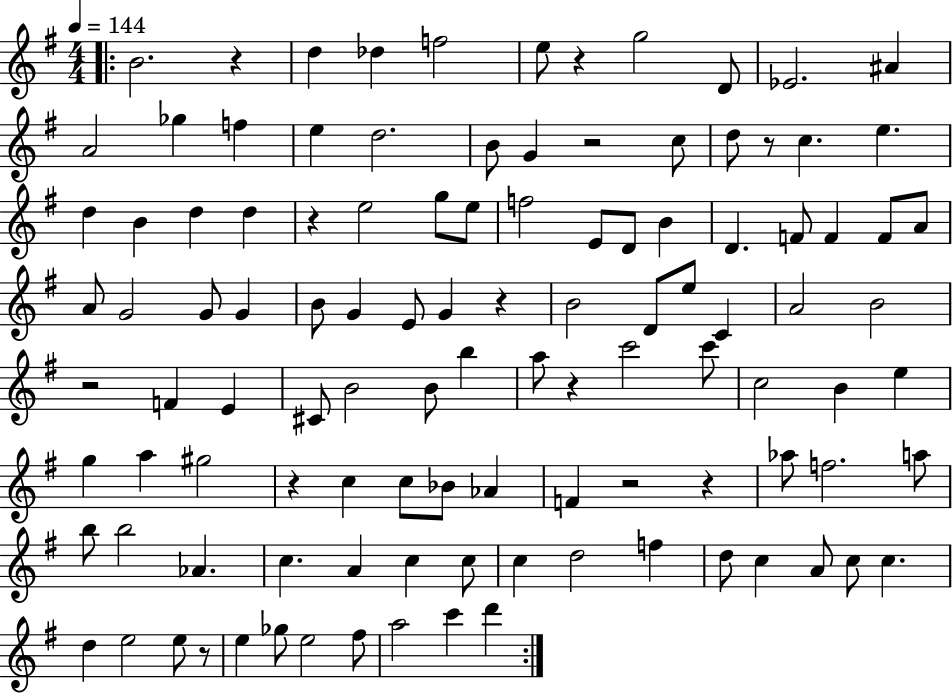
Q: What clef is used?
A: treble